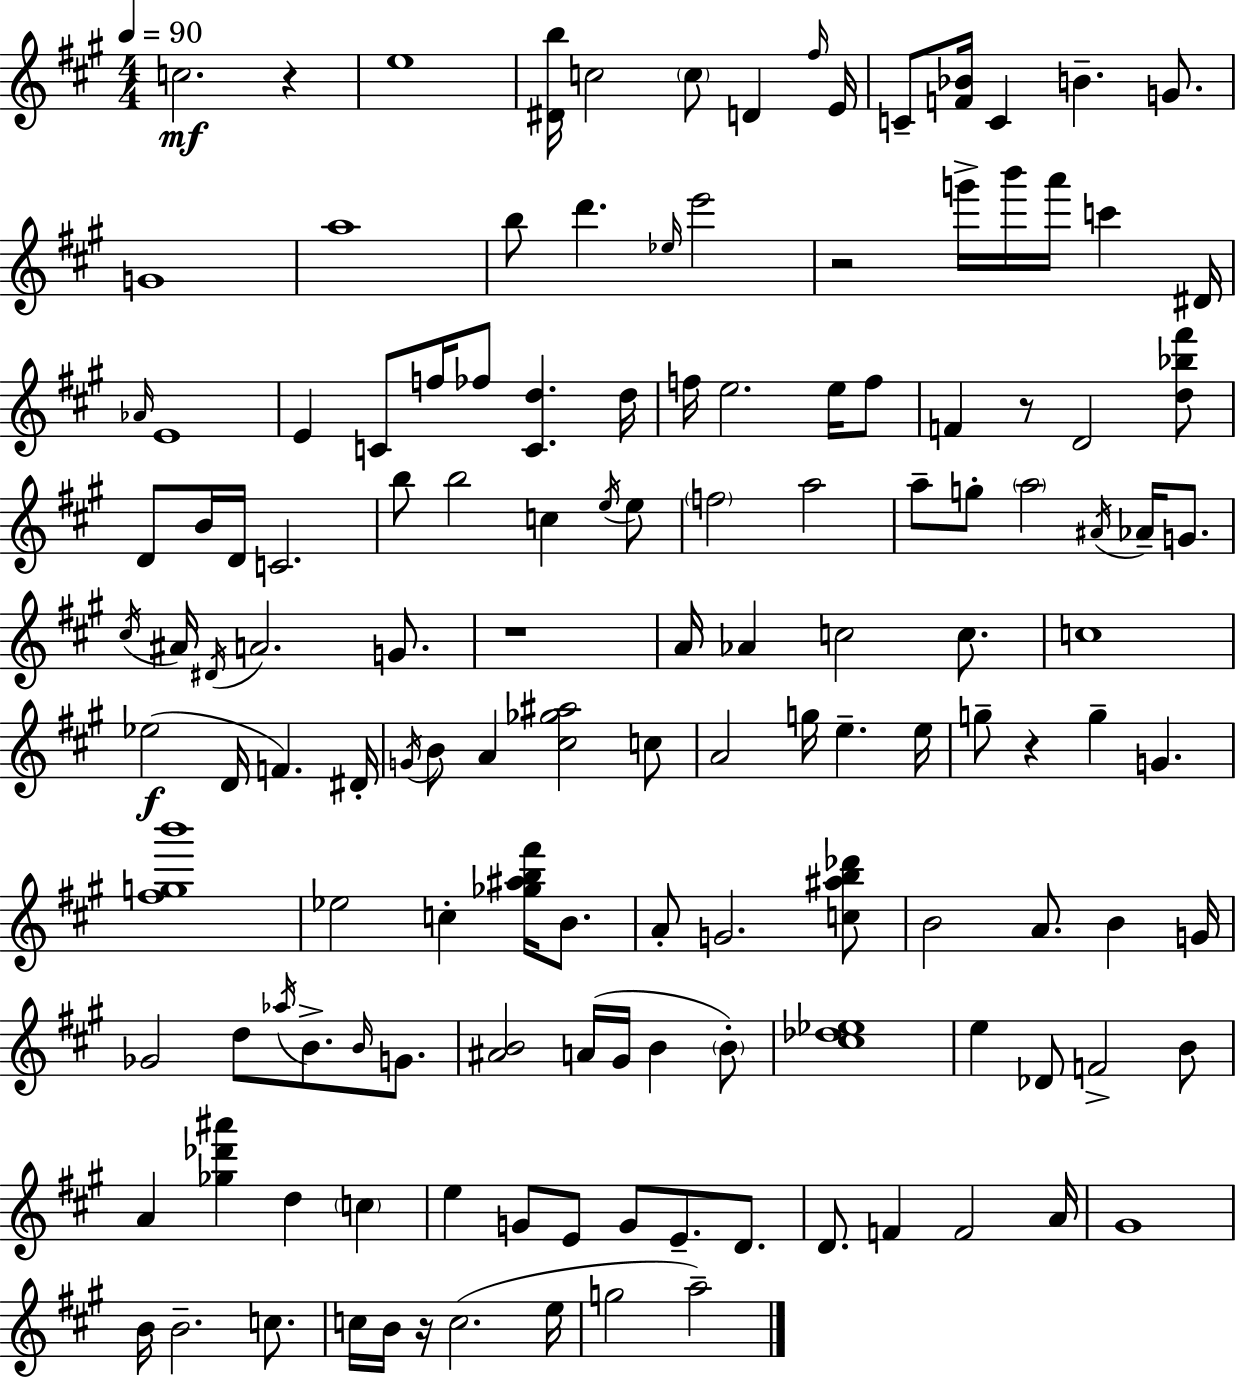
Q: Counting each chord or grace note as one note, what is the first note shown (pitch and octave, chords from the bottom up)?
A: C5